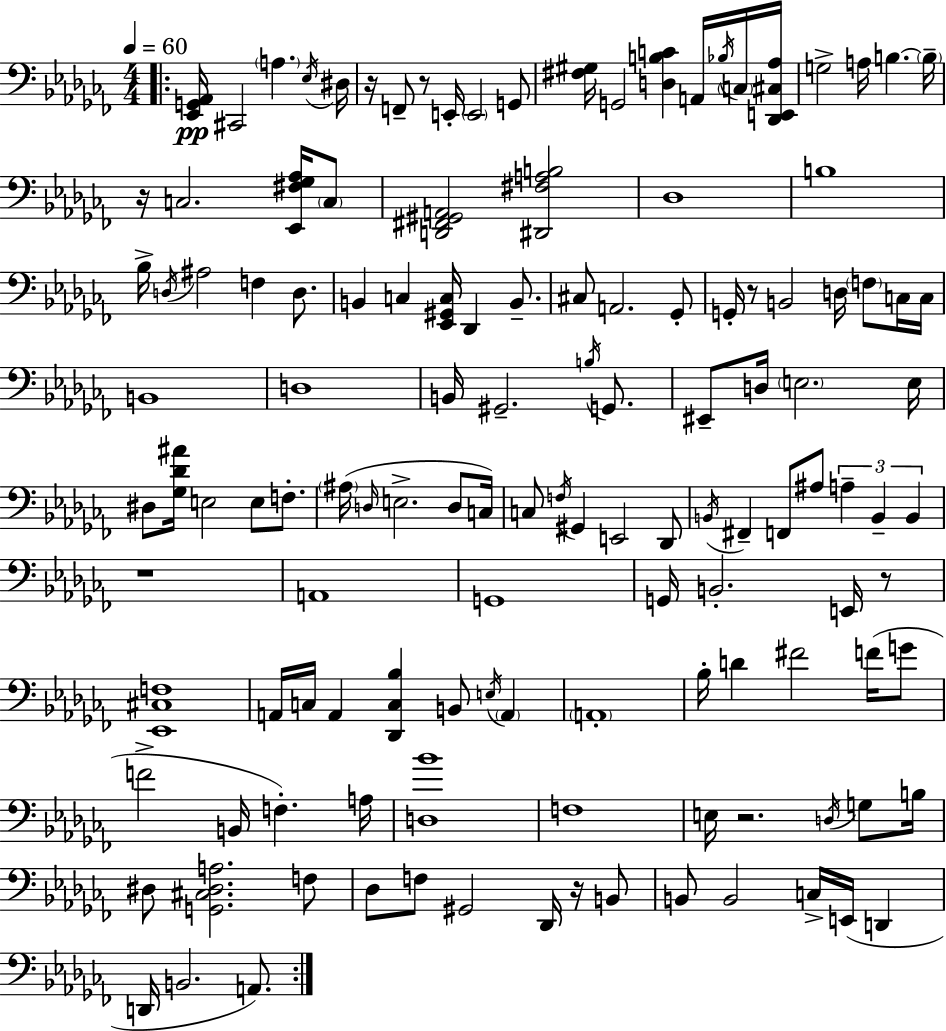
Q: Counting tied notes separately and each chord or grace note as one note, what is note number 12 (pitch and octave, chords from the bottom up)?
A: [D3,B3,C4]